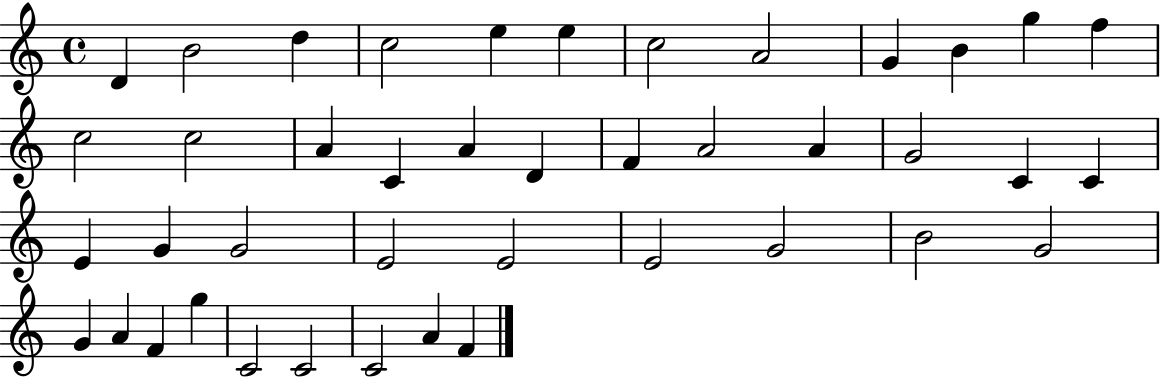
{
  \clef treble
  \time 4/4
  \defaultTimeSignature
  \key c \major
  d'4 b'2 d''4 | c''2 e''4 e''4 | c''2 a'2 | g'4 b'4 g''4 f''4 | \break c''2 c''2 | a'4 c'4 a'4 d'4 | f'4 a'2 a'4 | g'2 c'4 c'4 | \break e'4 g'4 g'2 | e'2 e'2 | e'2 g'2 | b'2 g'2 | \break g'4 a'4 f'4 g''4 | c'2 c'2 | c'2 a'4 f'4 | \bar "|."
}